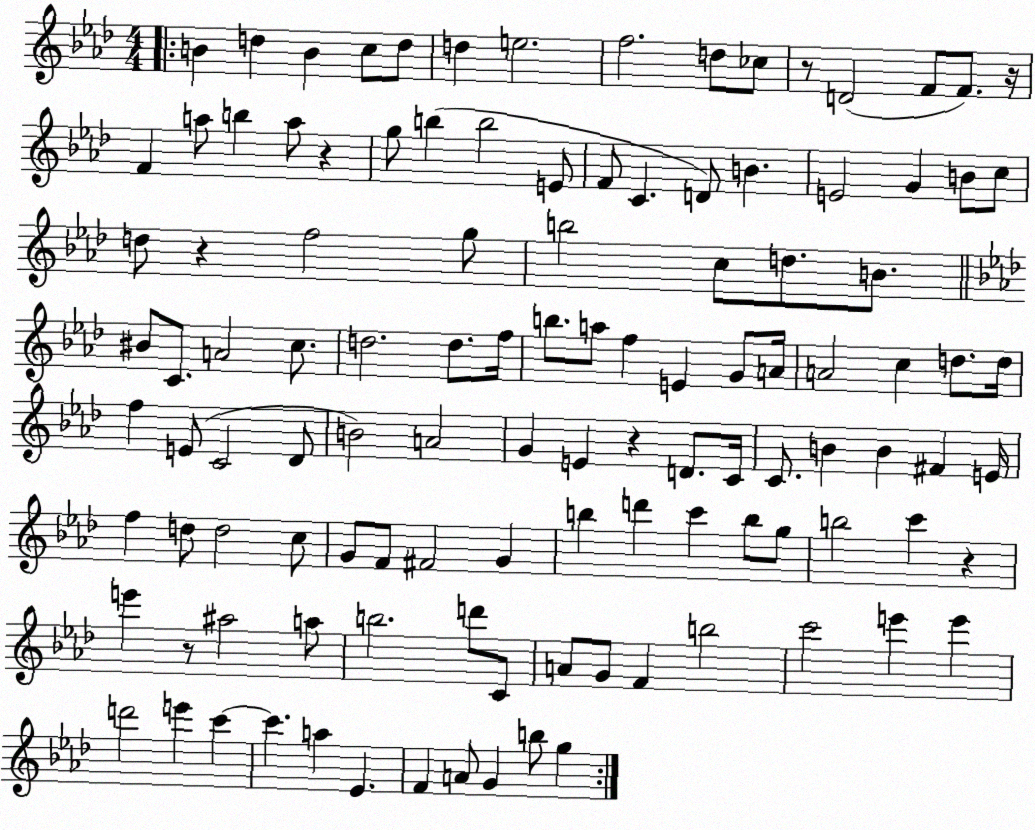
X:1
T:
M:4/4
L:1/8
K:Ab
|: =B2 =d2 =B2 c =d | =d2 =e6 | f6 =d _c | z (=D4 F F3/2) z/2 |
F2 =a =b2 =a z2 | g (=b2 =b4 =E | F C3 =D) =B3 | =E4 G2 =B c |
=d z2 f4 g | =b4 c =d3/2 =B3/2 ||
K:Fm
^B C3/2 =A4 c3/2 | =d6 =d3/2 f/2 | =b3/2 =a f2 =E2 G =A/2 | =A4 c2 =d3/2 =d/2 |
f2 (=E C4 D | =B4) =A4 | G2 =E2 z2 =D3/2 C/2 | C3/2 =B2 =B2 ^F2 =E/2 |
f2 =d =d4 c | G F ^F4 G2 | =b2 =d'2 c'2 =b g | =b4 c'2 z2 |
=e'2 z ^a4 =a | =b6 =d' C | =A G F2 =b4 | c'4 =e'2 =e'2 |
=d'4 =e'2 c'2- | c'3 =a2 E3 | F2 =A G2 =b g2 :|